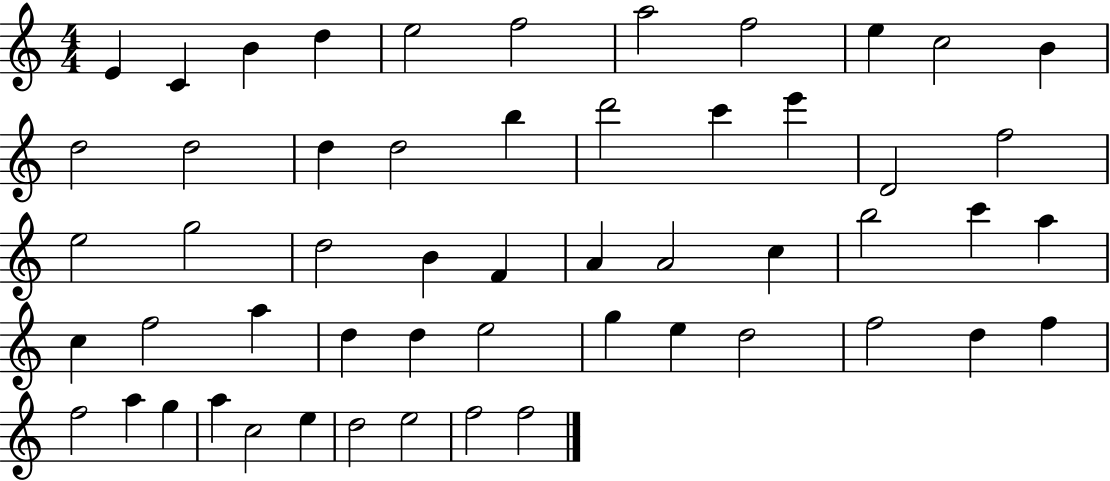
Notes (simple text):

E4/q C4/q B4/q D5/q E5/h F5/h A5/h F5/h E5/q C5/h B4/q D5/h D5/h D5/q D5/h B5/q D6/h C6/q E6/q D4/h F5/h E5/h G5/h D5/h B4/q F4/q A4/q A4/h C5/q B5/h C6/q A5/q C5/q F5/h A5/q D5/q D5/q E5/h G5/q E5/q D5/h F5/h D5/q F5/q F5/h A5/q G5/q A5/q C5/h E5/q D5/h E5/h F5/h F5/h